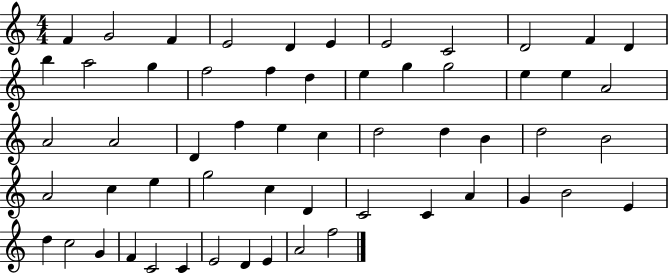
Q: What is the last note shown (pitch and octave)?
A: F5